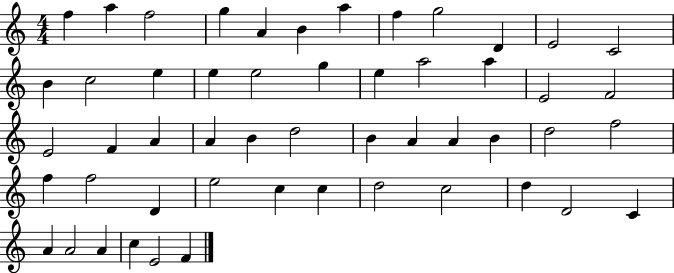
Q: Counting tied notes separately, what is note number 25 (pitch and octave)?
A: F4